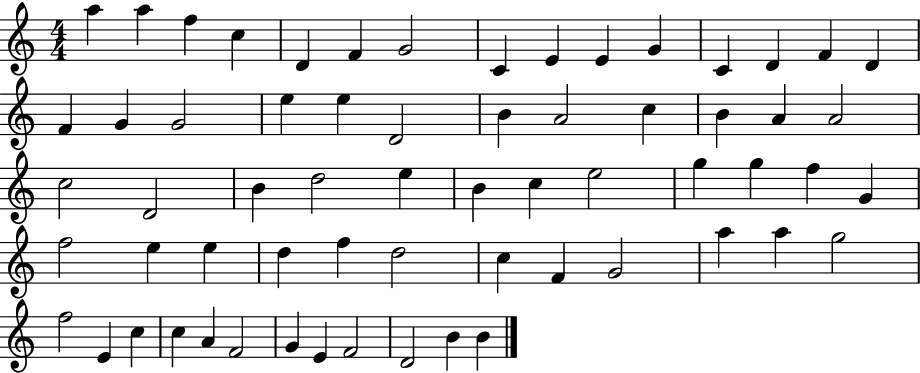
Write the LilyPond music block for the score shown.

{
  \clef treble
  \numericTimeSignature
  \time 4/4
  \key c \major
  a''4 a''4 f''4 c''4 | d'4 f'4 g'2 | c'4 e'4 e'4 g'4 | c'4 d'4 f'4 d'4 | \break f'4 g'4 g'2 | e''4 e''4 d'2 | b'4 a'2 c''4 | b'4 a'4 a'2 | \break c''2 d'2 | b'4 d''2 e''4 | b'4 c''4 e''2 | g''4 g''4 f''4 g'4 | \break f''2 e''4 e''4 | d''4 f''4 d''2 | c''4 f'4 g'2 | a''4 a''4 g''2 | \break f''2 e'4 c''4 | c''4 a'4 f'2 | g'4 e'4 f'2 | d'2 b'4 b'4 | \break \bar "|."
}